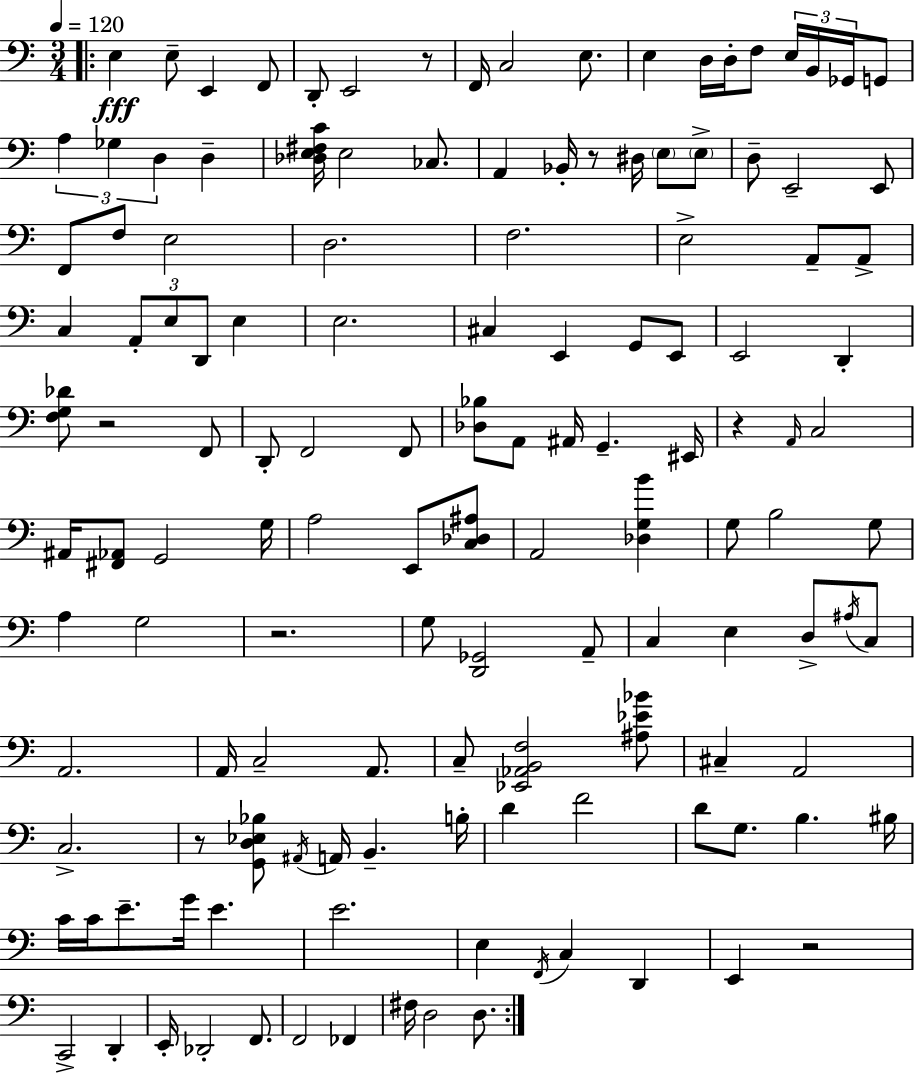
E3/q E3/e E2/q F2/e D2/e E2/h R/e F2/s C3/h E3/e. E3/q D3/s D3/s F3/e 3(E3/s B2/s Gb2/s) G2/e 3(A3/q Gb3/q D3/q) D3/q [Db3,E3,F#3,C4]/s E3/h Cb3/e. A2/q Bb2/s R/e D#3/s E3/e E3/e D3/e E2/h E2/e F2/e F3/e E3/h D3/h. F3/h. E3/h A2/e A2/e C3/q 3(A2/e E3/e D2/e) E3/q E3/h. C#3/q E2/q G2/e E2/e E2/h D2/q [F3,G3,Db4]/e R/h F2/e D2/e F2/h F2/e [Db3,Bb3]/e A2/e A#2/s G2/q. E#2/s R/q {A2/s} C3/h A#2/s [F#2,Ab2]/e G2/h G3/s A3/h E2/e [C3,Db3,A#3]/e A2/h [Db3,G3,B4]/q G3/e B3/h G3/e A3/q G3/h R/h. G3/e [D2,Gb2]/h A2/e C3/q E3/q D3/e {A#3/s} C3/e A2/h. A2/s C3/h A2/e. C3/e [Eb2,Ab2,B2,F3]/h [A#3,Eb4,Bb4]/e C#3/q A2/h C3/h. R/e [G2,D3,Eb3,Bb3]/e {A#2/s} A2/s B2/q. B3/s D4/q F4/h D4/e G3/e. B3/q. B#3/s C4/s C4/s E4/e. G4/s E4/q. E4/h. E3/q {F2/s} C3/q D2/q E2/q R/h C2/h D2/q E2/s Db2/h F2/e. F2/h Fb2/q F#3/s D3/h D3/e.